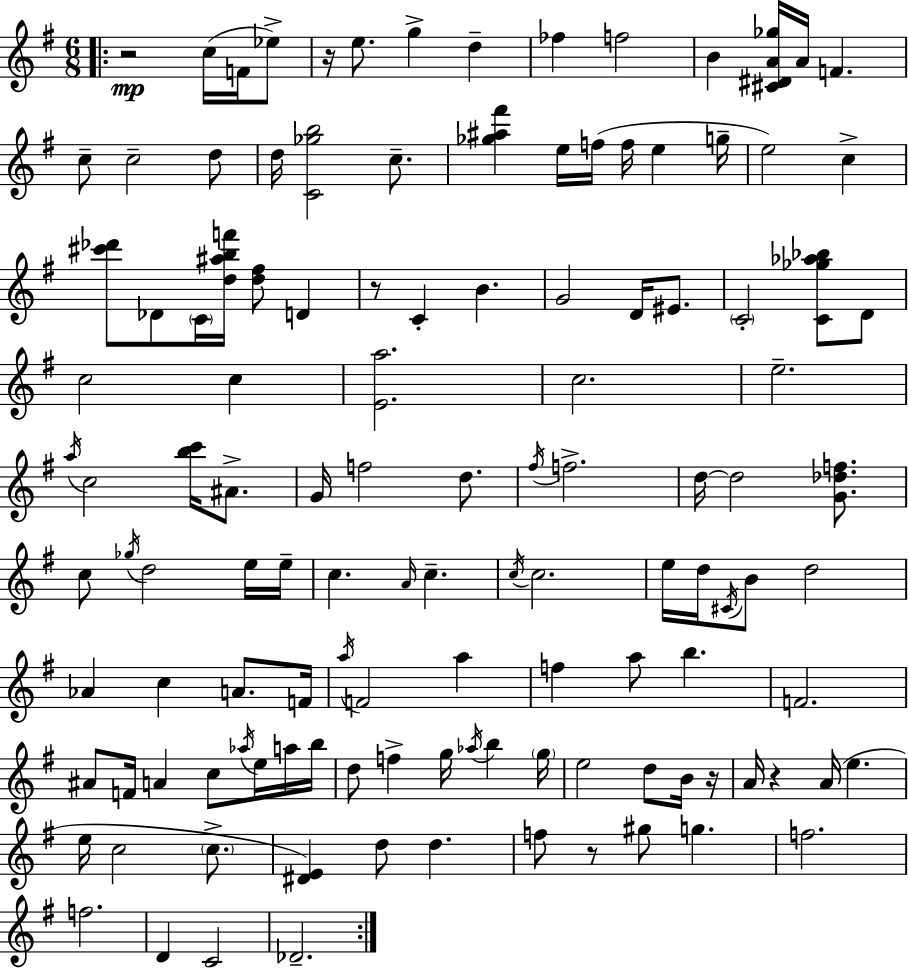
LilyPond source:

{
  \clef treble
  \numericTimeSignature
  \time 6/8
  \key e \minor
  \repeat volta 2 { \bar ".|:" r2\mp c''16( f'16 ees''8->) | r16 e''8. g''4-> d''4-- | fes''4 f''2 | b'4 <cis' dis' a' ges''>16 a'16 f'4. | \break c''8-- c''2-- d''8 | d''16 <c' ges'' b''>2 c''8.-- | <ges'' ais'' fis'''>4 e''16 f''16( f''16 e''4 g''16-- | e''2) c''4-> | \break <cis''' des'''>8 des'8 \parenthesize c'16 <d'' ais'' b'' f'''>16 <d'' fis''>8 d'4 | r8 c'4-. b'4. | g'2 d'16 eis'8. | \parenthesize c'2-. <c' ges'' aes'' bes''>8 d'8 | \break c''2 c''4 | <e' a''>2. | c''2. | e''2.-- | \break \acciaccatura { a''16 } c''2 <b'' c'''>16 ais'8.-> | g'16 f''2 d''8. | \acciaccatura { fis''16 } f''2.-> | d''16~ d''2 <g' des'' f''>8. | \break c''8 \acciaccatura { ges''16 } d''2 e''16 e''16-- | c''4. \grace { a'16 } c''4.-- | \acciaccatura { c''16 } c''2. | e''16 d''16 \acciaccatura { cis'16 } b'8 d''2 | \break aes'4 c''4 a'8. f'16 | \acciaccatura { a''16 } f'2 a''4 | f''4 a''8 b''4. | f'2. | \break ais'8 f'16 a'4 c''8 \acciaccatura { aes''16 } e''16 a''16 b''16 | d''8 f''4-> g''16 \acciaccatura { aes''16 } b''4 \parenthesize g''16 | e''2 d''8 b'16 r16 | a'16 r4 a'16( e''4. | \break e''16 c''2 \parenthesize c''8.-> | <dis' e'>4) d''8 d''4. | f''8 r8 gis''8 g''4. | f''2. | \break f''2. | d'4 c'2 | des'2.-- | }
}